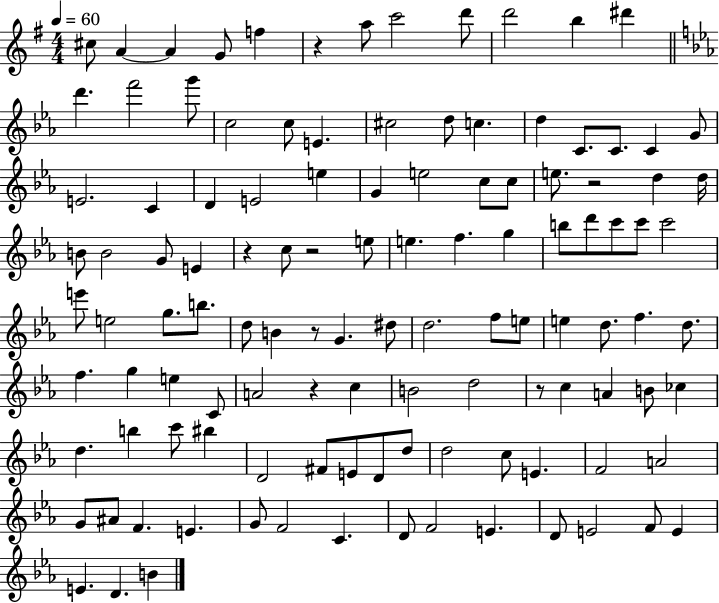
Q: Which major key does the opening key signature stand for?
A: G major